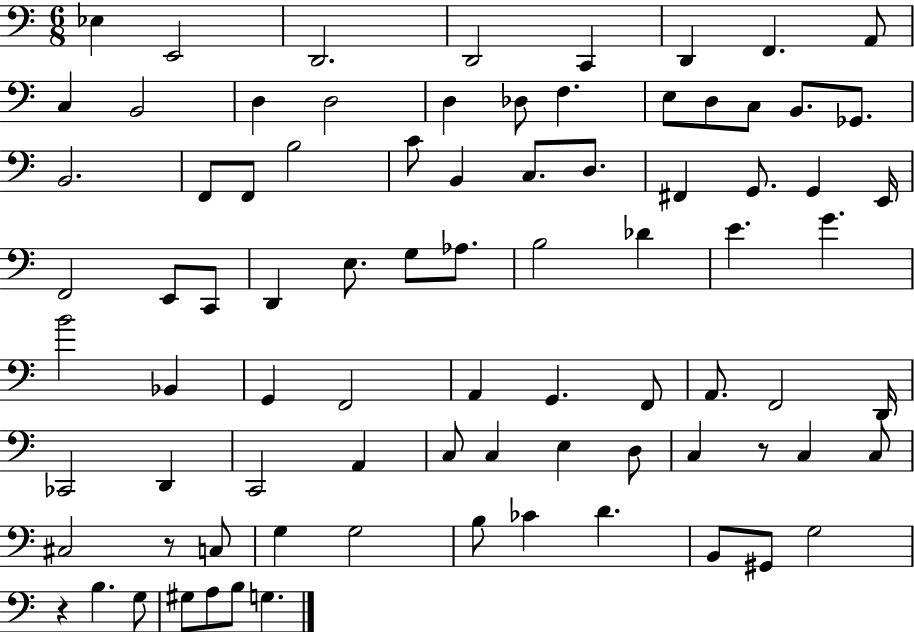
{
  \clef bass
  \numericTimeSignature
  \time 6/8
  \key c \major
  ees4 e,2 | d,2. | d,2 c,4 | d,4 f,4. a,8 | \break c4 b,2 | d4 d2 | d4 des8 f4. | e8 d8 c8 b,8. ges,8. | \break b,2. | f,8 f,8 b2 | c'8 b,4 c8. d8. | fis,4 g,8. g,4 e,16 | \break f,2 e,8 c,8 | d,4 e8. g8 aes8. | b2 des'4 | e'4. g'4. | \break b'2 bes,4 | g,4 f,2 | a,4 g,4. f,8 | a,8. f,2 d,16 | \break ces,2 d,4 | c,2 a,4 | c8 c4 e4 d8 | c4 r8 c4 c8 | \break cis2 r8 c8 | g4 g2 | b8 ces'4 d'4. | b,8 gis,8 g2 | \break r4 b4. g8 | gis8 a8 b8 g4. | \bar "|."
}